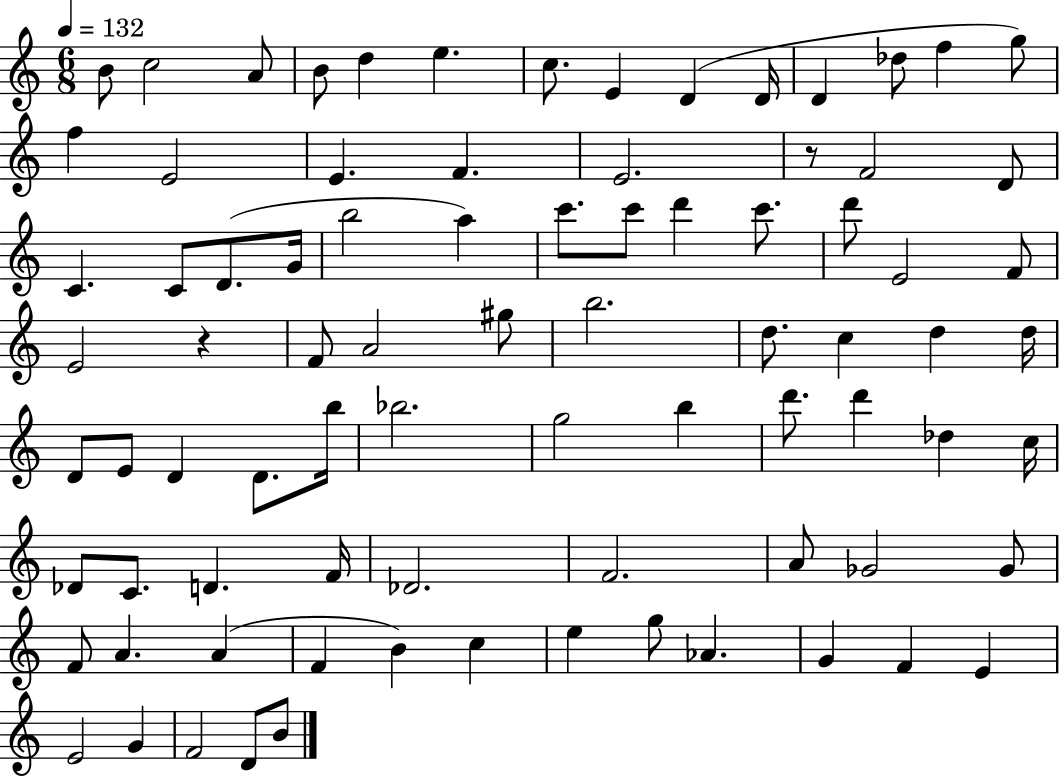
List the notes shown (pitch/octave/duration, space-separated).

B4/e C5/h A4/e B4/e D5/q E5/q. C5/e. E4/q D4/q D4/s D4/q Db5/e F5/q G5/e F5/q E4/h E4/q. F4/q. E4/h. R/e F4/h D4/e C4/q. C4/e D4/e. G4/s B5/h A5/q C6/e. C6/e D6/q C6/e. D6/e E4/h F4/e E4/h R/q F4/e A4/h G#5/e B5/h. D5/e. C5/q D5/q D5/s D4/e E4/e D4/q D4/e. B5/s Bb5/h. G5/h B5/q D6/e. D6/q Db5/q C5/s Db4/e C4/e. D4/q. F4/s Db4/h. F4/h. A4/e Gb4/h Gb4/e F4/e A4/q. A4/q F4/q B4/q C5/q E5/q G5/e Ab4/q. G4/q F4/q E4/q E4/h G4/q F4/h D4/e B4/e